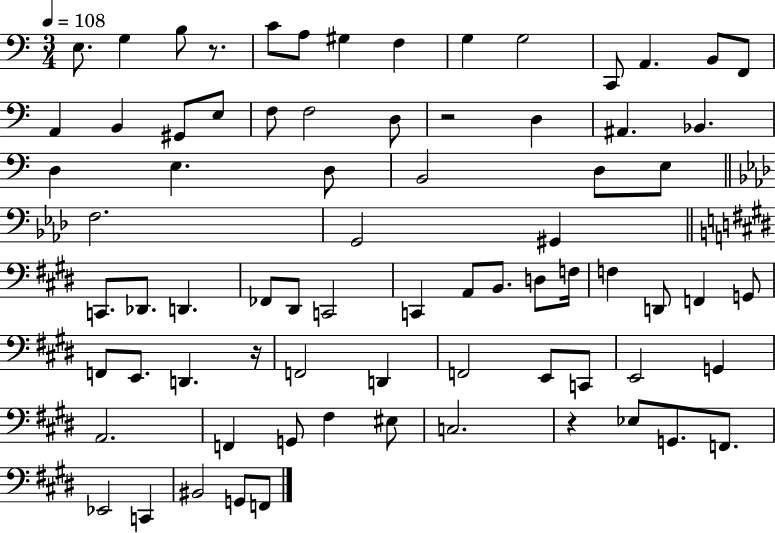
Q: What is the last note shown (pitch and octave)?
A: F2